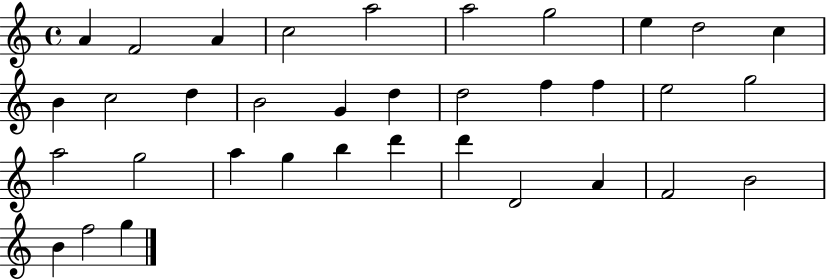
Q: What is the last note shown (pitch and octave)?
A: G5